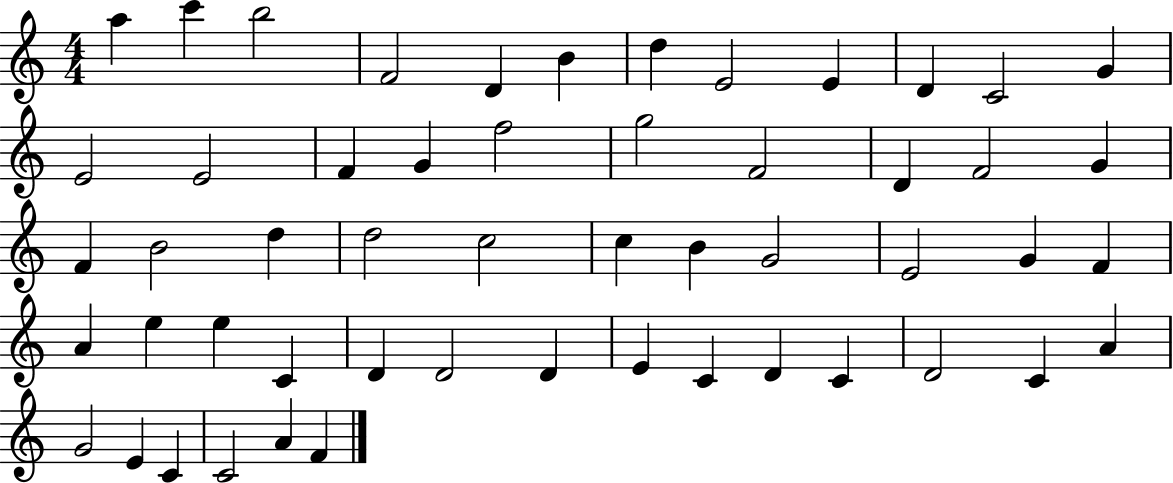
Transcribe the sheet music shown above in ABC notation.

X:1
T:
M:4/4
L:1/8
K:C
a2 c'2 b4 | F4 D2 B2 | d2 E4 E2 | D2 C4 G2 |
E4 E4 | F2 G2 f4 | g4 F4 | D2 F4 G2 |
F2 B4 d2 | d4 c4 | c2 B2 G4 | E4 G2 F2 |
A2 e2 e2 C2 | D2 D4 D2 | E2 C2 D2 C2 | D4 C2 A2 |
G4 E2 C2 | C4 A2 F2 |]